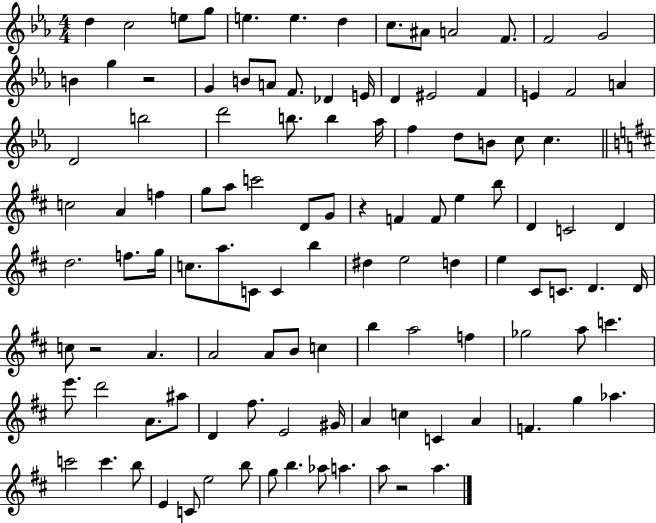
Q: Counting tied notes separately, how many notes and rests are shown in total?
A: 113